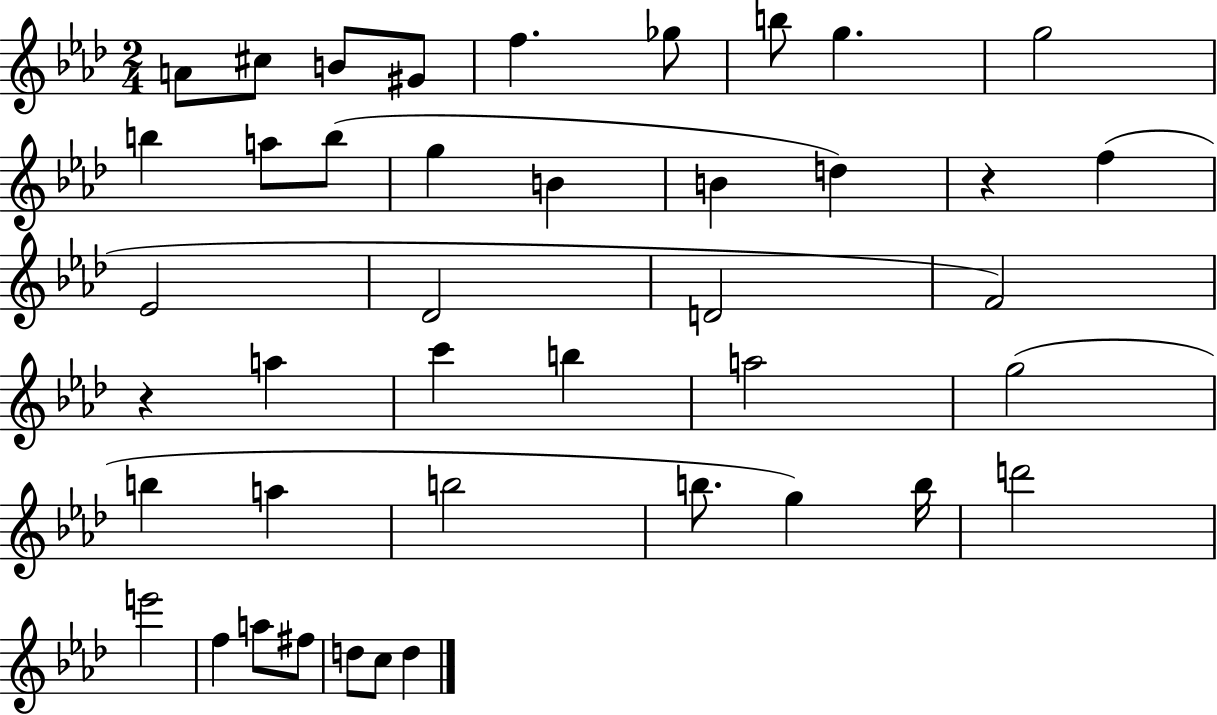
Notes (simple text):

A4/e C#5/e B4/e G#4/e F5/q. Gb5/e B5/e G5/q. G5/h B5/q A5/e B5/e G5/q B4/q B4/q D5/q R/q F5/q Eb4/h Db4/h D4/h F4/h R/q A5/q C6/q B5/q A5/h G5/h B5/q A5/q B5/h B5/e. G5/q B5/s D6/h E6/h F5/q A5/e F#5/e D5/e C5/e D5/q